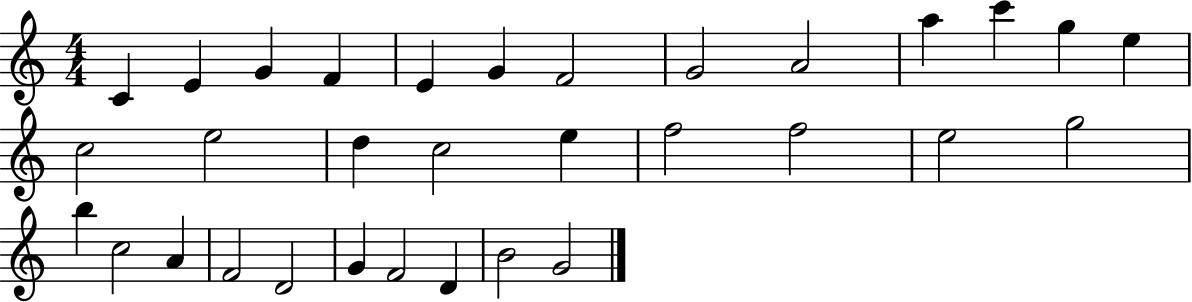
X:1
T:
M:4/4
L:1/8
K:C
C2 E2 G2 F2 | E2 G2 F4 | G4 A4 | a2 c'2 g2 e2 |
c4 e4 | d2 c4 e2 | f4 f4 | e4 g4 |
b2 c4 A2 | F4 D4 | G2 F4 D2 | B4 G4 |]